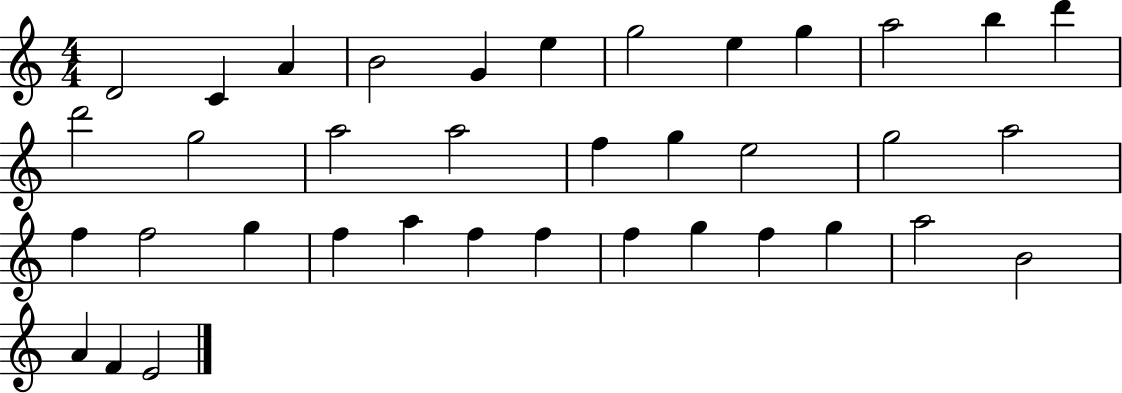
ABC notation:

X:1
T:
M:4/4
L:1/8
K:C
D4 C2 A2 | B4 G2 e2 | g4 e2 g2 | a4 b2 d'2 |
d'4 g4 | a4 a4 | f2 g2 e4 | g4 a4 |
f2 f4 g2 | f2 a2 f2 f2 | f2 g2 f2 g2 | a4 B4 |
A2 F2 E4 |]